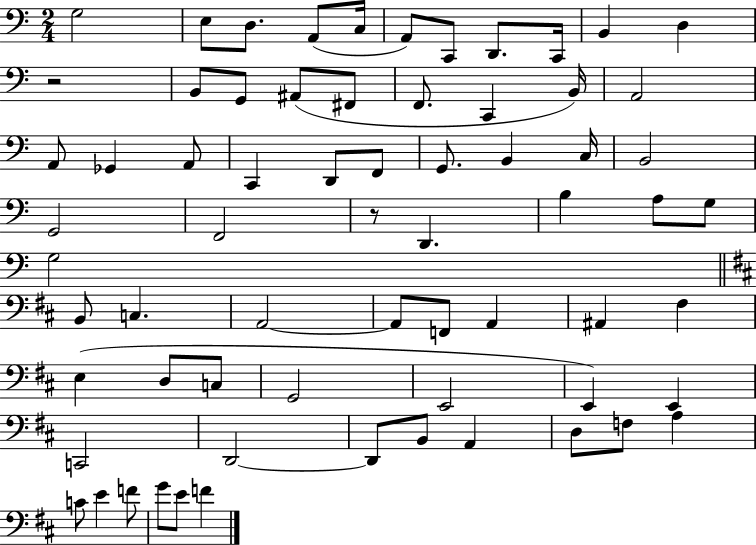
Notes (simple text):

G3/h E3/e D3/e. A2/e C3/s A2/e C2/e D2/e. C2/s B2/q D3/q R/h B2/e G2/e A#2/e F#2/e F2/e. C2/q B2/s A2/h A2/e Gb2/q A2/e C2/q D2/e F2/e G2/e. B2/q C3/s B2/h G2/h F2/h R/e D2/q. B3/q A3/e G3/e G3/h B2/e C3/q. A2/h A2/e F2/e A2/q A#2/q F#3/q E3/q D3/e C3/e G2/h E2/h E2/q E2/q C2/h D2/h D2/e B2/e A2/q D3/e F3/e A3/q C4/e E4/q F4/e G4/e E4/e F4/q